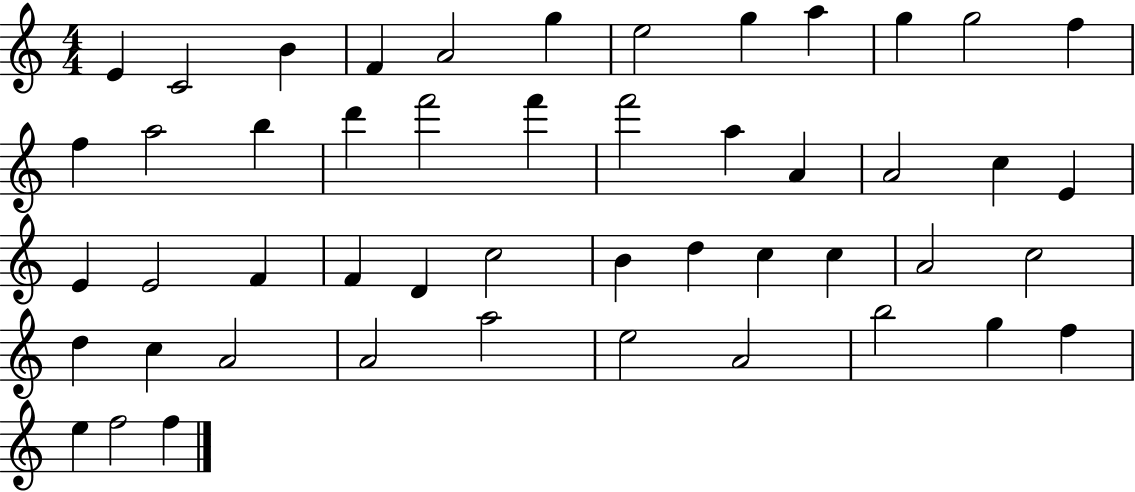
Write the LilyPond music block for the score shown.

{
  \clef treble
  \numericTimeSignature
  \time 4/4
  \key c \major
  e'4 c'2 b'4 | f'4 a'2 g''4 | e''2 g''4 a''4 | g''4 g''2 f''4 | \break f''4 a''2 b''4 | d'''4 f'''2 f'''4 | f'''2 a''4 a'4 | a'2 c''4 e'4 | \break e'4 e'2 f'4 | f'4 d'4 c''2 | b'4 d''4 c''4 c''4 | a'2 c''2 | \break d''4 c''4 a'2 | a'2 a''2 | e''2 a'2 | b''2 g''4 f''4 | \break e''4 f''2 f''4 | \bar "|."
}